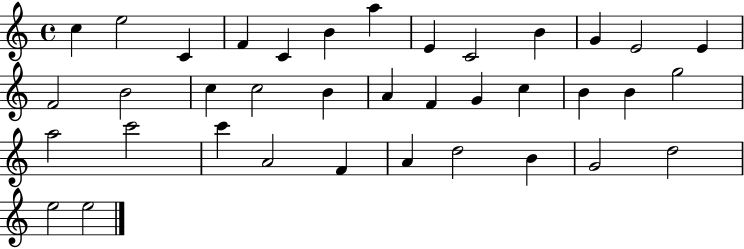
C5/q E5/h C4/q F4/q C4/q B4/q A5/q E4/q C4/h B4/q G4/q E4/h E4/q F4/h B4/h C5/q C5/h B4/q A4/q F4/q G4/q C5/q B4/q B4/q G5/h A5/h C6/h C6/q A4/h F4/q A4/q D5/h B4/q G4/h D5/h E5/h E5/h